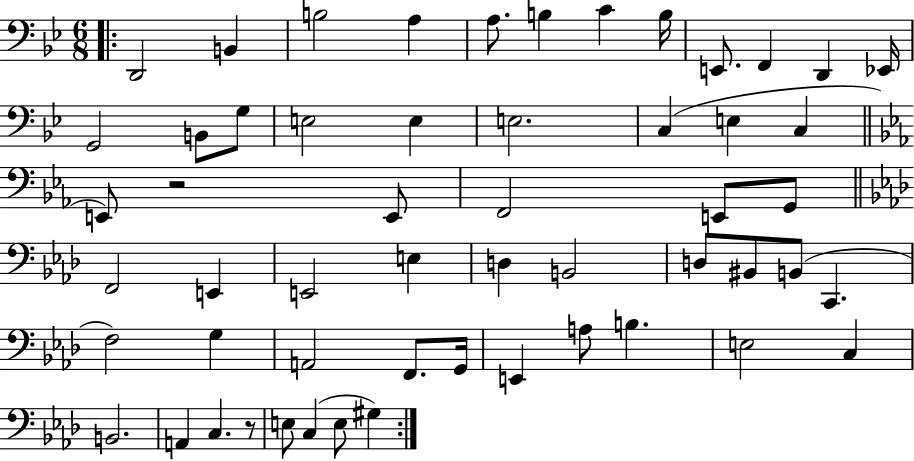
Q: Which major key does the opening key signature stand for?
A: Bb major